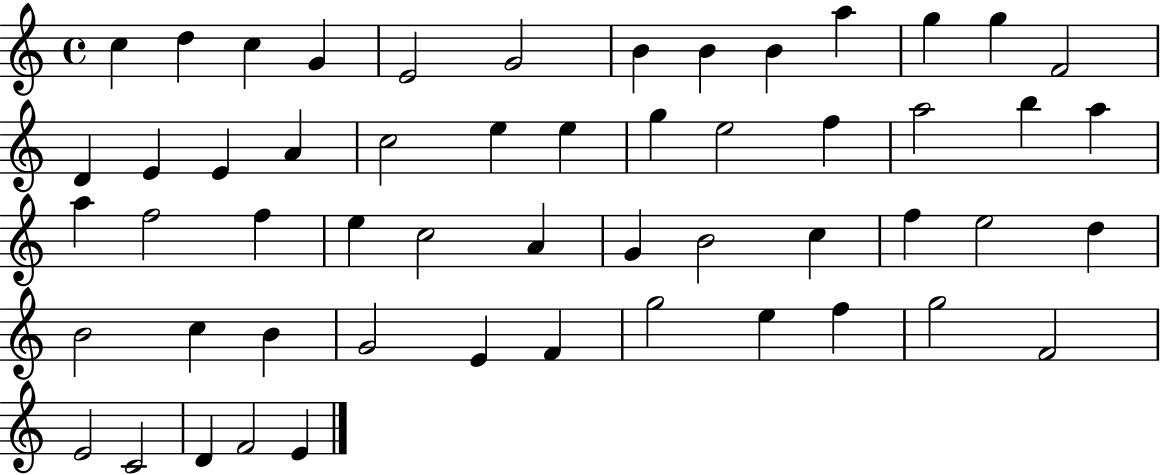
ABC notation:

X:1
T:
M:C
L:1/8
K:C
c2 d2 c2 G2 | E4 G4 | B2 B2 B2 a2 | g2 g2 F4 |
D2 E2 E2 A2 | c4 e2 e2 | g2 e4 f2 | a4 b2 a2 |
a2 f4 f2 | e2 c4 A2 | G2 B4 c2 | f2 e4 d2 |
B4 c2 B2 | G4 E2 F2 | g4 e2 f2 | g4 F4 |
E4 C4 | D2 F4 E2 |]